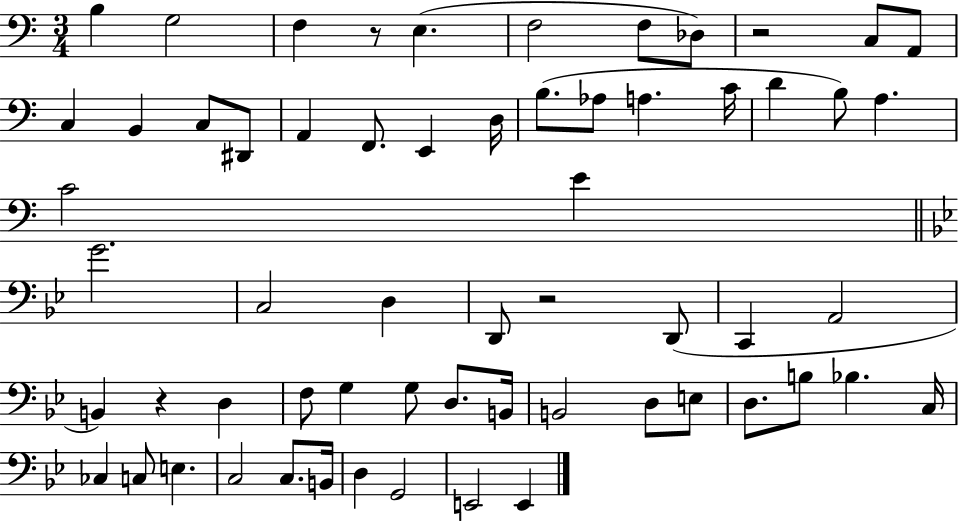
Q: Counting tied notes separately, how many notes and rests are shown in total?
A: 61